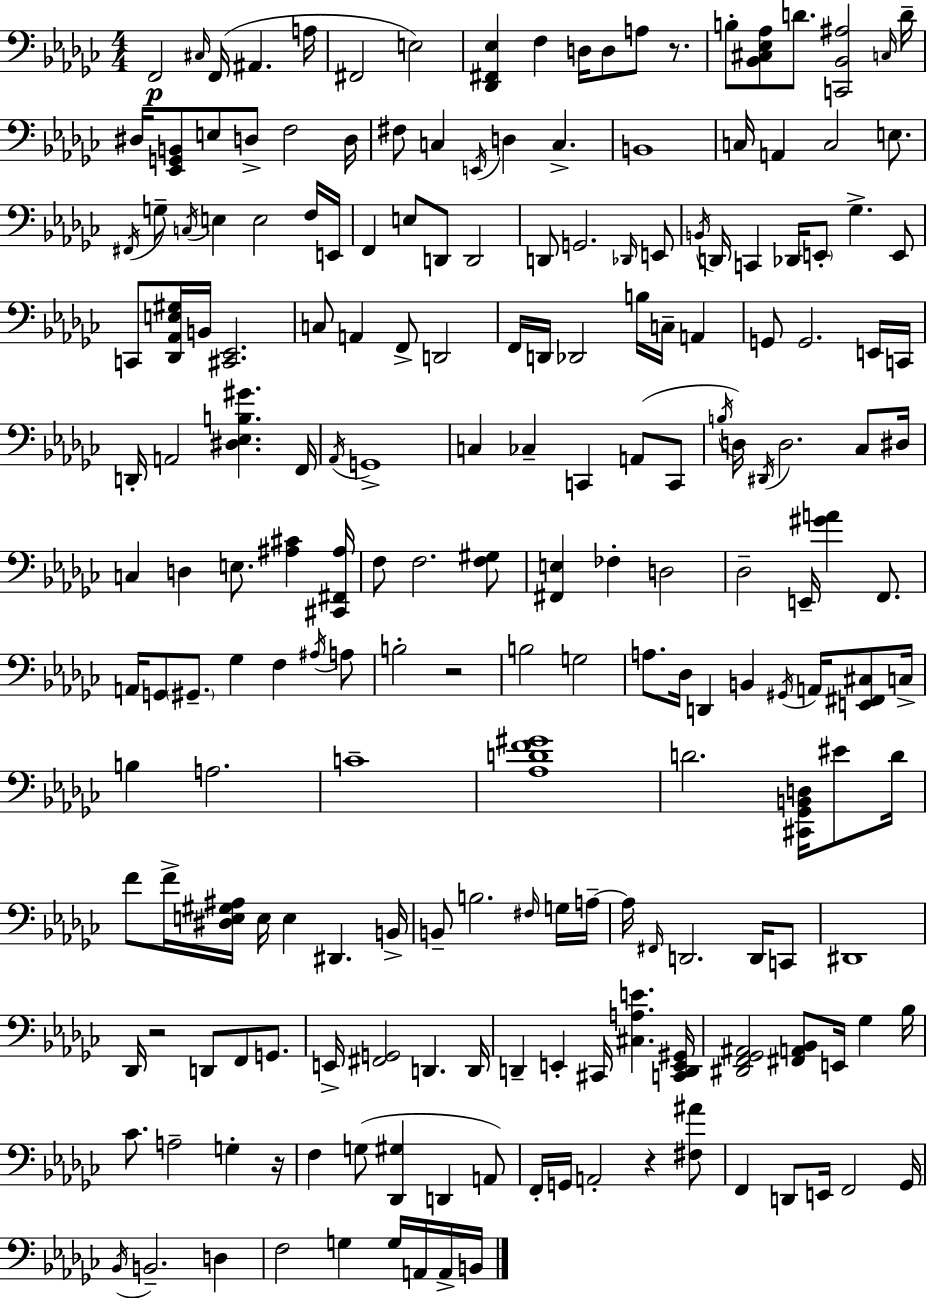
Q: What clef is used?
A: bass